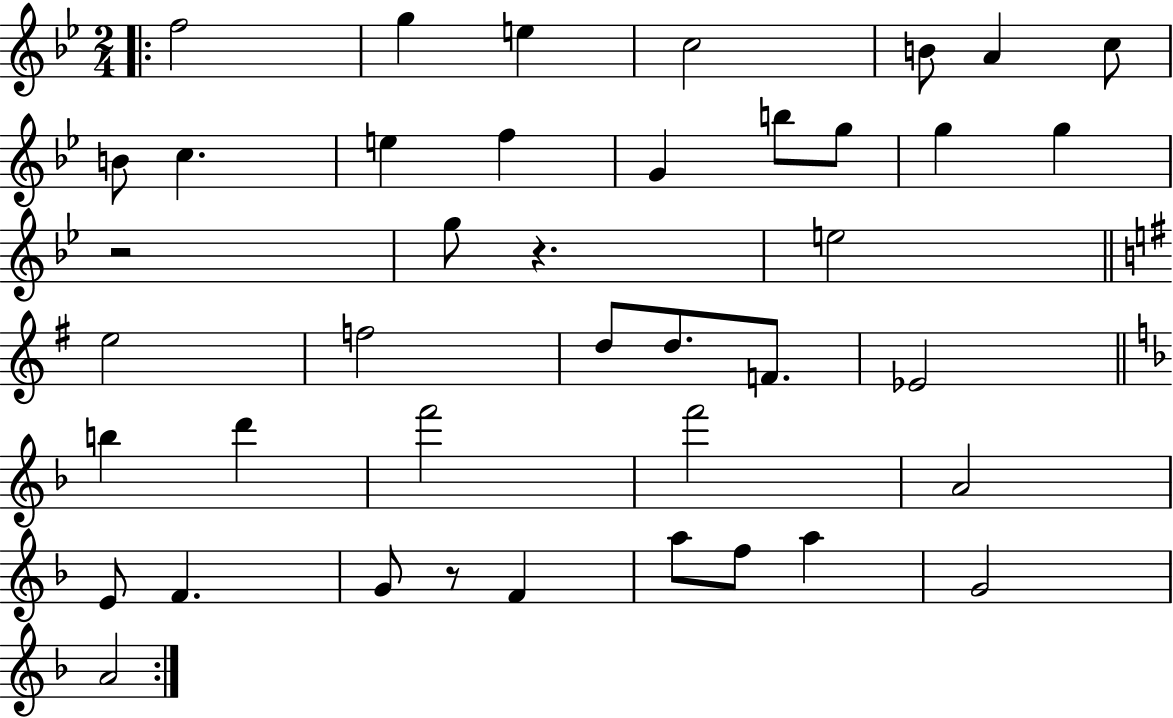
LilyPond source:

{
  \clef treble
  \numericTimeSignature
  \time 2/4
  \key bes \major
  \repeat volta 2 { \bar ".|:" f''2 | g''4 e''4 | c''2 | b'8 a'4 c''8 | \break b'8 c''4. | e''4 f''4 | g'4 b''8 g''8 | g''4 g''4 | \break r2 | g''8 r4. | e''2 | \bar "||" \break \key e \minor e''2 | f''2 | d''8 d''8. f'8. | ees'2 | \break \bar "||" \break \key d \minor b''4 d'''4 | f'''2 | f'''2 | a'2 | \break e'8 f'4. | g'8 r8 f'4 | a''8 f''8 a''4 | g'2 | \break a'2 | }
}